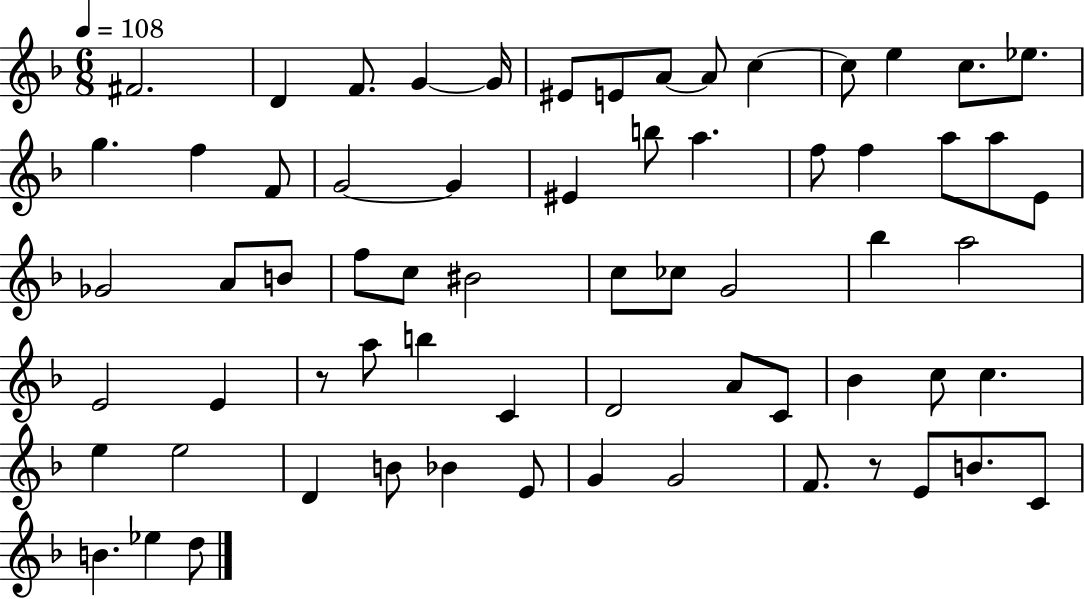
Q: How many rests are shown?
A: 2